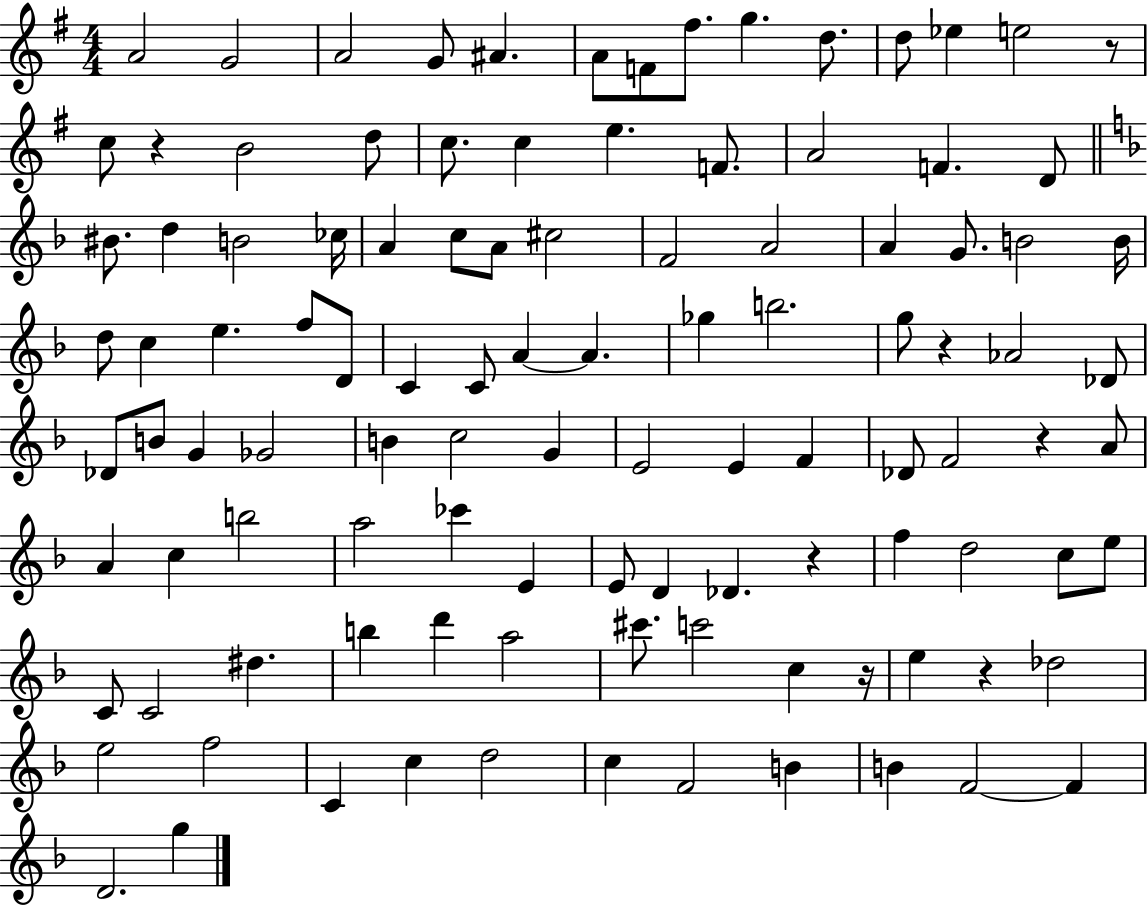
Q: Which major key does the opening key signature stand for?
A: G major